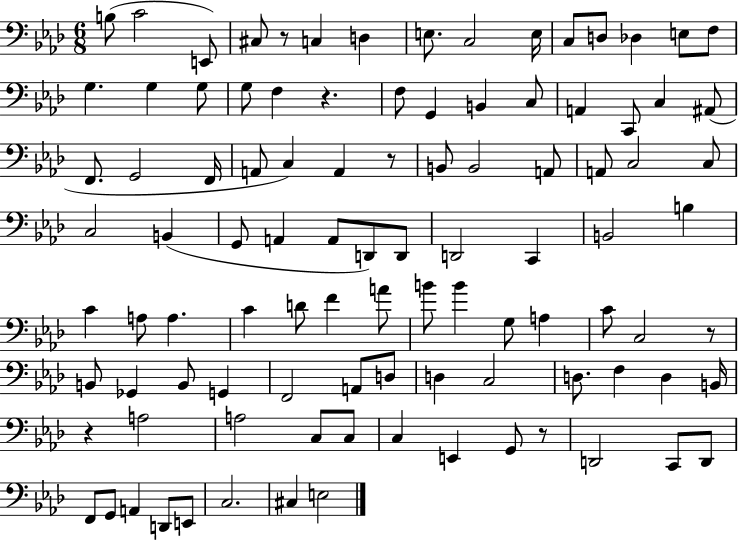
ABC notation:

X:1
T:
M:6/8
L:1/8
K:Ab clef=bass
(=B, C4 =E,,) | ^C, z =C,2 =D,2 | =E,3/2 C,4 =E,/2 | C, =D, _D,2 =E, F, |
G,3 G,2 G, | G, F,2 z3 | F, G,,2 =B,,2 C, | =A,,2 C,, C,2 (^A,, |
F,,3/2 G,,4 F,,/2 | =A,, C,2) =A,,2 z | =B,, =B,,4 =A,, | =A,, C,4 C, |
C,4 (=B,,2 | G,, =A,,2 =A,, =D,,) =D,, | =D,,4 C,,2 | =B,,4 =B,2 |
C2 =A, =A,3 | C2 =D F2 =A | =B =B2 G, =A,2 | C C,4 z |
=B,, _G,,2 =B,, =G,,2 | F,,4 =A,, =D, | =D,2 C,4 | =D,3/2 F,2 =D,2 =B,,/2 |
z2 =A,4 | =A,4 C, C, | C,2 =E,,2 G,, z | =D,,4 C,, =D,, |
F,, G,, =A,,2 =D,, =E,, | C,6 | ^C,2 =E,4 |]